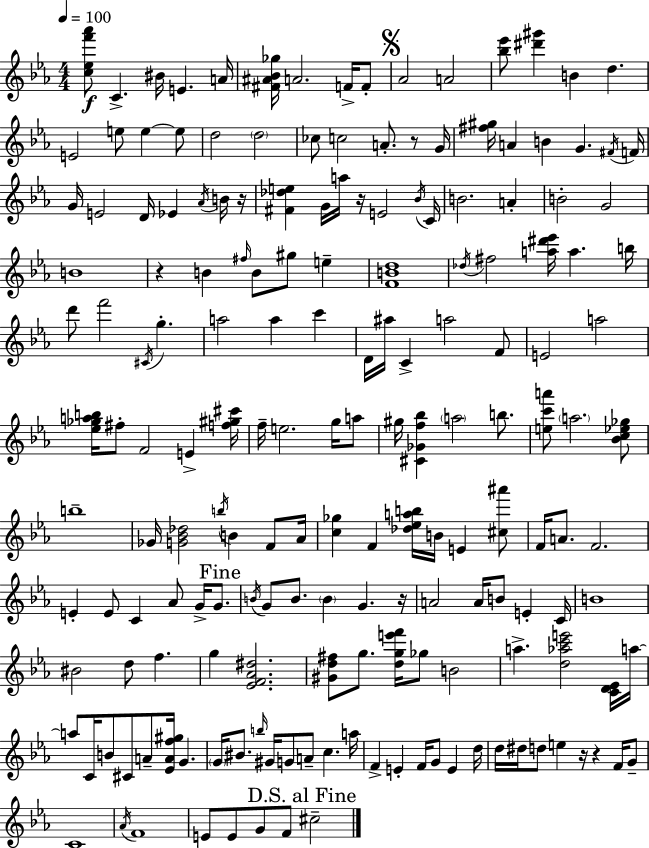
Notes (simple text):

[C5,Eb5,F6,Ab6]/e C4/q. B#4/s E4/q. A4/s [F#4,A#4,Bb4,Gb5]/s A4/h. F4/s F4/e Ab4/h A4/h [Bb5,Eb6]/e [D#6,G#6]/q B4/q D5/q. E4/h E5/e E5/q E5/e D5/h D5/h Cb5/e C5/h A4/e. R/e G4/s [F#5,G#5]/s A4/q B4/q G4/q. {F#4/s} F4/s G4/s E4/h D4/s Eb4/q {Ab4/s} B4/s R/s [F#4,Db5,E5]/q G4/s A5/s R/s E4/h {Bb4/s} C4/s B4/h. A4/q B4/h G4/h B4/w R/q B4/q {F#5/s} B4/e G#5/e E5/q [F4,B4,D5]/w {Db5/s} F#5/h [A5,D#6,Eb6]/s A5/q. B5/s D6/e F6/h {C#4/s} G5/q. A5/h A5/q C6/q D4/s A#5/s C4/q A5/h F4/e E4/h A5/h [Eb5,Gb5,A5,B5]/s F#5/e F4/h E4/q [F5,G#5,C#6]/s F5/s E5/h. G5/s A5/e G#5/s [C#4,Gb4,F5,Bb5]/q A5/h B5/e. [E5,C6,A6]/e A5/h. [Bb4,C5,Eb5,Gb5]/e B5/w Gb4/s [G4,Bb4,Db5]/h {B5/s} B4/q F4/e Ab4/s [C5,Gb5]/q F4/q [Db5,Eb5,A5,B5]/s B4/s E4/q [C#5,A#6]/e F4/s A4/e. F4/h. E4/q E4/e C4/q Ab4/e G4/s G4/e. {B4/s} G4/e B4/e. B4/q G4/q. R/s A4/h A4/s B4/e E4/q C4/s B4/w B#4/h D5/e F5/q. G5/q [Eb4,F4,Ab4,D#5]/h. [G#4,D5,F#5]/e G5/e. [D5,G5,E6,F6]/s Gb5/e B4/h A5/q. [D5,Ab5,C6,E6]/h [C4,D4,Eb4]/s A5/s A5/e C4/s B4/e C#4/e A4/e [Eb4,A4,F5,G#5]/s G4/q. G4/s B#4/e. {B5/s} G#4/s G4/e A4/e C5/q. A5/s F4/q E4/q F4/s G4/e E4/q D5/s D5/s D#5/s D5/e E5/q R/s R/q F4/s G4/e C4/w {Ab4/s} F4/w E4/e E4/e G4/e F4/e C#5/h